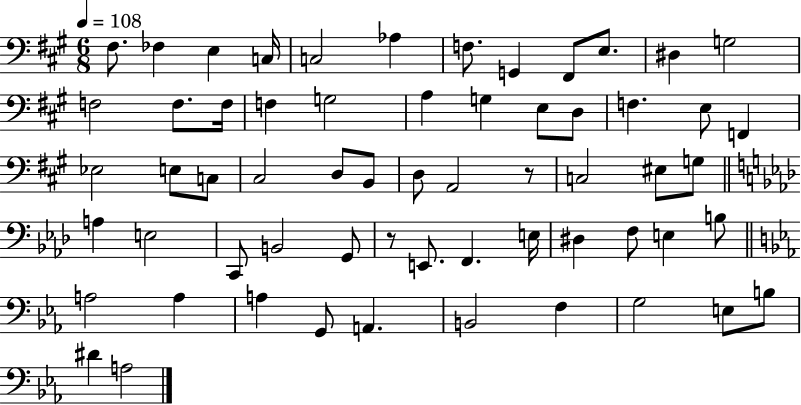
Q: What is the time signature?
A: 6/8